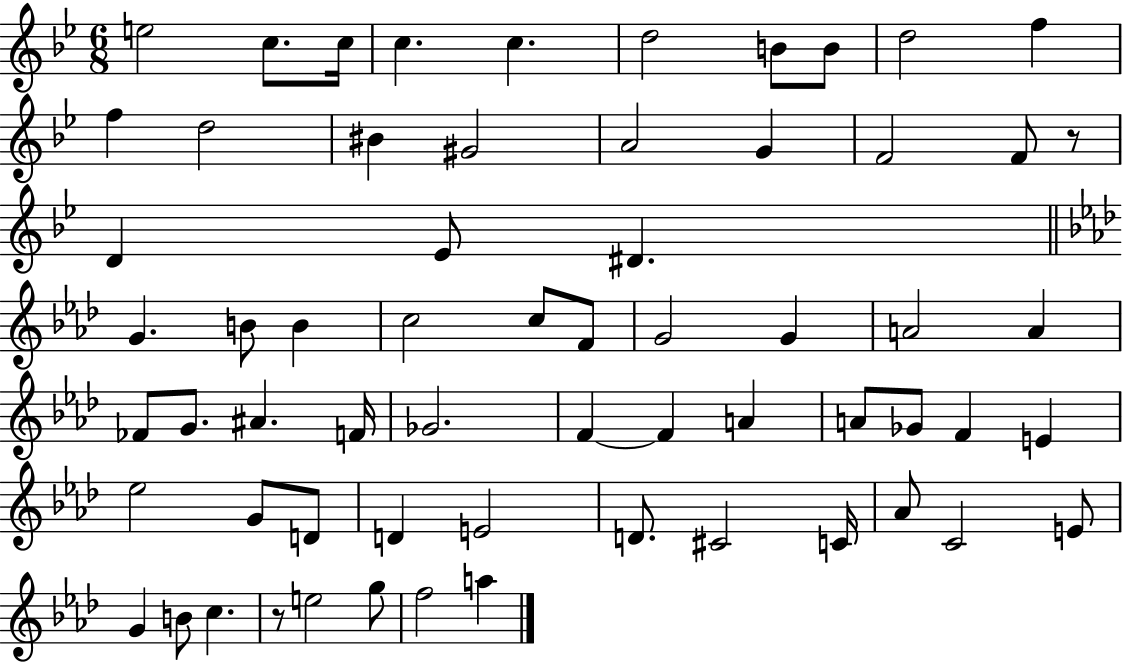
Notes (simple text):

E5/h C5/e. C5/s C5/q. C5/q. D5/h B4/e B4/e D5/h F5/q F5/q D5/h B#4/q G#4/h A4/h G4/q F4/h F4/e R/e D4/q Eb4/e D#4/q. G4/q. B4/e B4/q C5/h C5/e F4/e G4/h G4/q A4/h A4/q Fb4/e G4/e. A#4/q. F4/s Gb4/h. F4/q F4/q A4/q A4/e Gb4/e F4/q E4/q Eb5/h G4/e D4/e D4/q E4/h D4/e. C#4/h C4/s Ab4/e C4/h E4/e G4/q B4/e C5/q. R/e E5/h G5/e F5/h A5/q